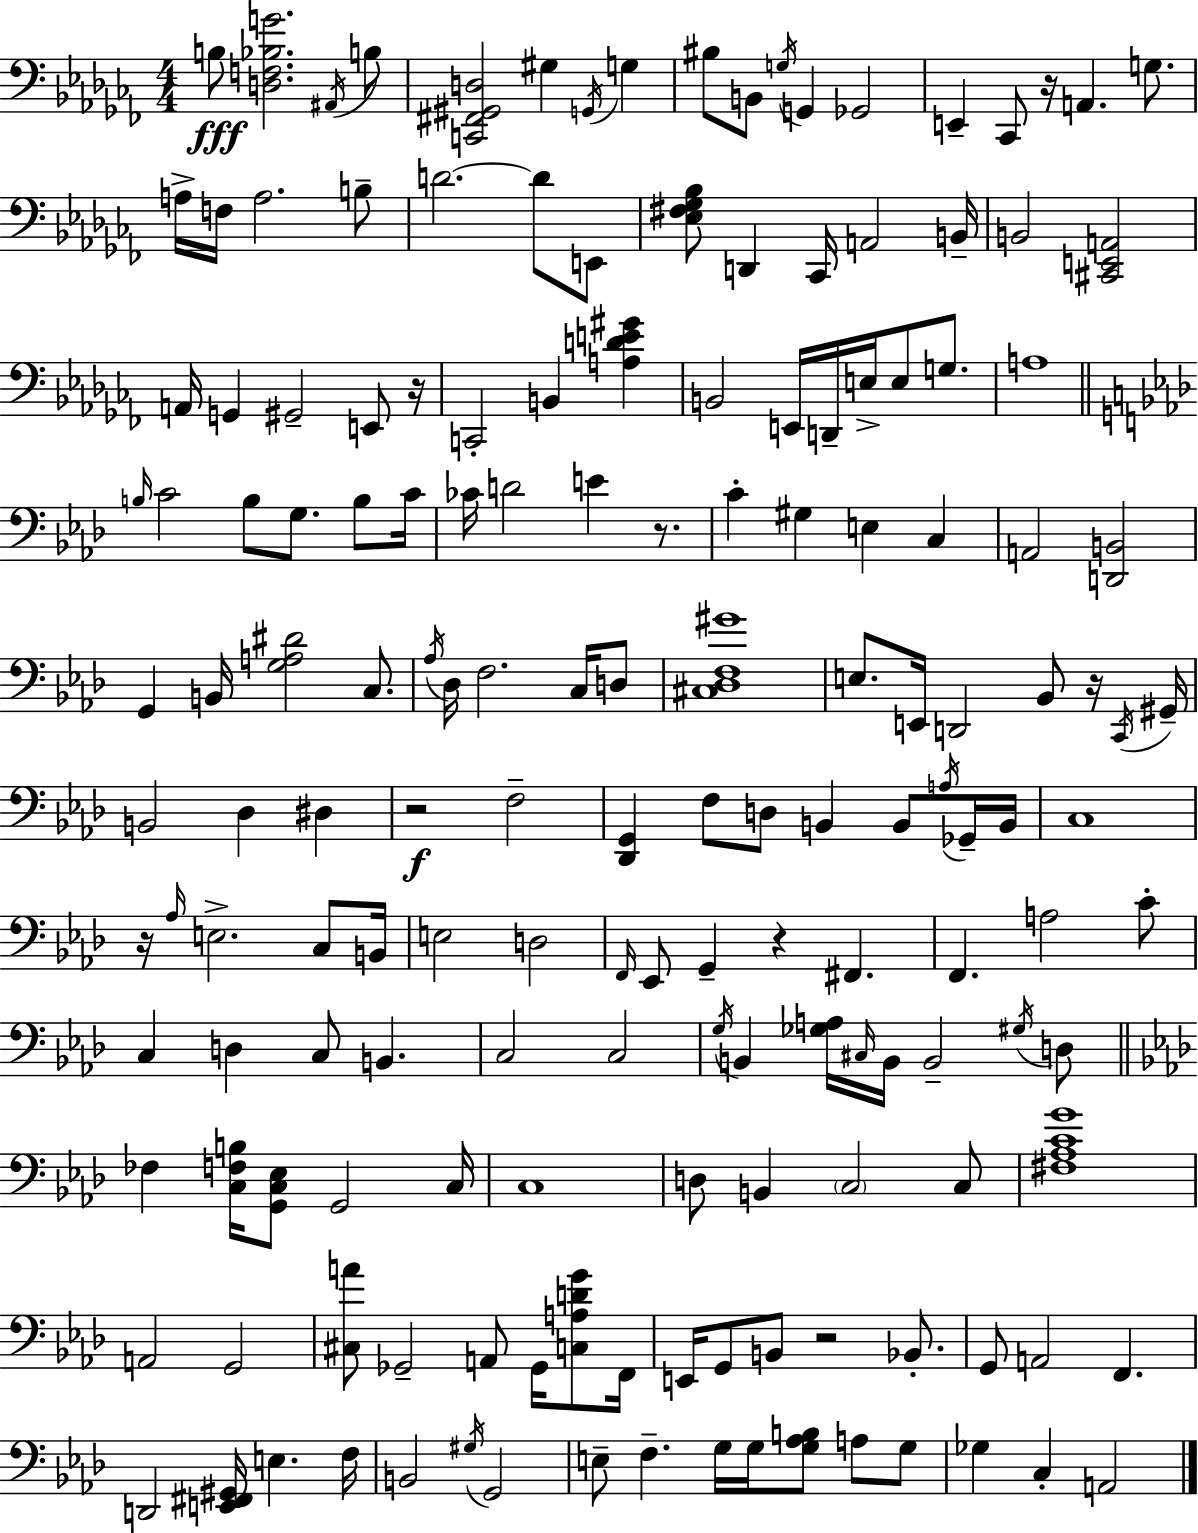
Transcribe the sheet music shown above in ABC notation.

X:1
T:
M:4/4
L:1/8
K:Abm clef=bass
!fff!=B, [=D,=F,_B,=G]6 {/^A,,/2} =B, | [=C,,^F,,^G,,=D,]4 ^G,2 {/=G,,/2} =G,2 | ^B, =B,, {/=G,/2} =G,,2 _G,,4 | !tenuto!=E,,2 C,, z/2 =A,,3 =G,3/2 |
!accent!=A,/2 =F,/2 =A,6 !tenuto!=B, | =D6- =D =E,, | [E,^F,G,B,] =D,,2 C,,/2 =A,,4 !tenuto!=B,,/2 | =B,,4 [^C,,=E,,=A,,]4 |
=A,,/2 =G,,2 !tenuto!^G,,4 =E,, z/2 | .=C,,4 =B,,2 [=A,=D=E^G]2 | =B,,4 =E,,/2 !tenuto!=D,,/2 !accent!=E,/2 =E, =G,3/2 | =A,8 ||
K:Ab clef=bass
{=B,/2} C4 =B, G,3/2 =B, C/2 | _C/2 =D4 =E2 z3/2 | .C2 ^G,2 =E,2 C,2 | =A,,4 [=D,,=B,,]4 |
G,,2 =B,,/2 [G,=A,^D]4 C,3/2 | {/A,/2} D,/2 F,6 C,/2 =D, | [^C,D,F,^G]8 | =E,3/2 =E,,/2 =D,,4 B,, z/2 {/C,,/2} !tenuto!^G,,/2 |
=B,,4 D,2 ^D,2 | !f!z4 !tenuto!F,4 | [D,,G,,]2 F, =D, =B,,2 =B,, {/=A,/2} !tenuto!_G,,/2 =B,,/2 | C,8 |
z/2 {A,/2} !accent!=E,6 C, =B,,/2 | =E,4 =D,4 | {F,,/2} E,, !tenuto!G,,2 z2 ^F,,3 | F,,3 =A,4 .C |
C,2 =D,2 C, =B,,3 | C,4 C,4 | {/G,/2} =B,,2 [_G,=A,]/2 {^C,/2} =B,,/2 !tenuto!=B,,4 {/^G,/2} =D, ||
K:Fm clef=bass
_F,2 [C,=F,=B,]/2 [G,,C,E,] G,,4 C,/2 | C,8 | =D, =B,,2 C,4 C, | [^F,A,CG]8 |
=A,,4 G,,4 | [^C,=A] !tenuto!_G,,4 =A,, _G,,/2 [=C,=A,=D=G] F,,/2 | =E,,/2 G,, =B,, z4 ._B,,3/2 | G,, =A,,4 F,,3 |
=D,,4 [=E,,^F,,^G,,]/2 =E,3 =F,/2 | =B,,4 {/^G,/2} =G,,4 | !tenuto!=E, !tenuto!F,3 G,/2 G,/2 [G,A,=B,] =A, G, | _G,2 .C,2 =A,,4 |]